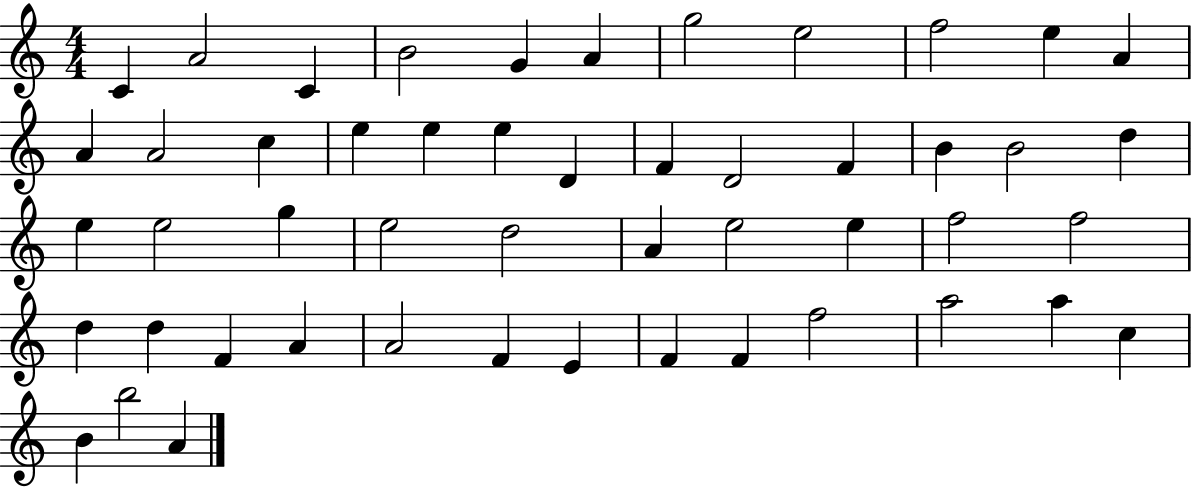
{
  \clef treble
  \numericTimeSignature
  \time 4/4
  \key c \major
  c'4 a'2 c'4 | b'2 g'4 a'4 | g''2 e''2 | f''2 e''4 a'4 | \break a'4 a'2 c''4 | e''4 e''4 e''4 d'4 | f'4 d'2 f'4 | b'4 b'2 d''4 | \break e''4 e''2 g''4 | e''2 d''2 | a'4 e''2 e''4 | f''2 f''2 | \break d''4 d''4 f'4 a'4 | a'2 f'4 e'4 | f'4 f'4 f''2 | a''2 a''4 c''4 | \break b'4 b''2 a'4 | \bar "|."
}